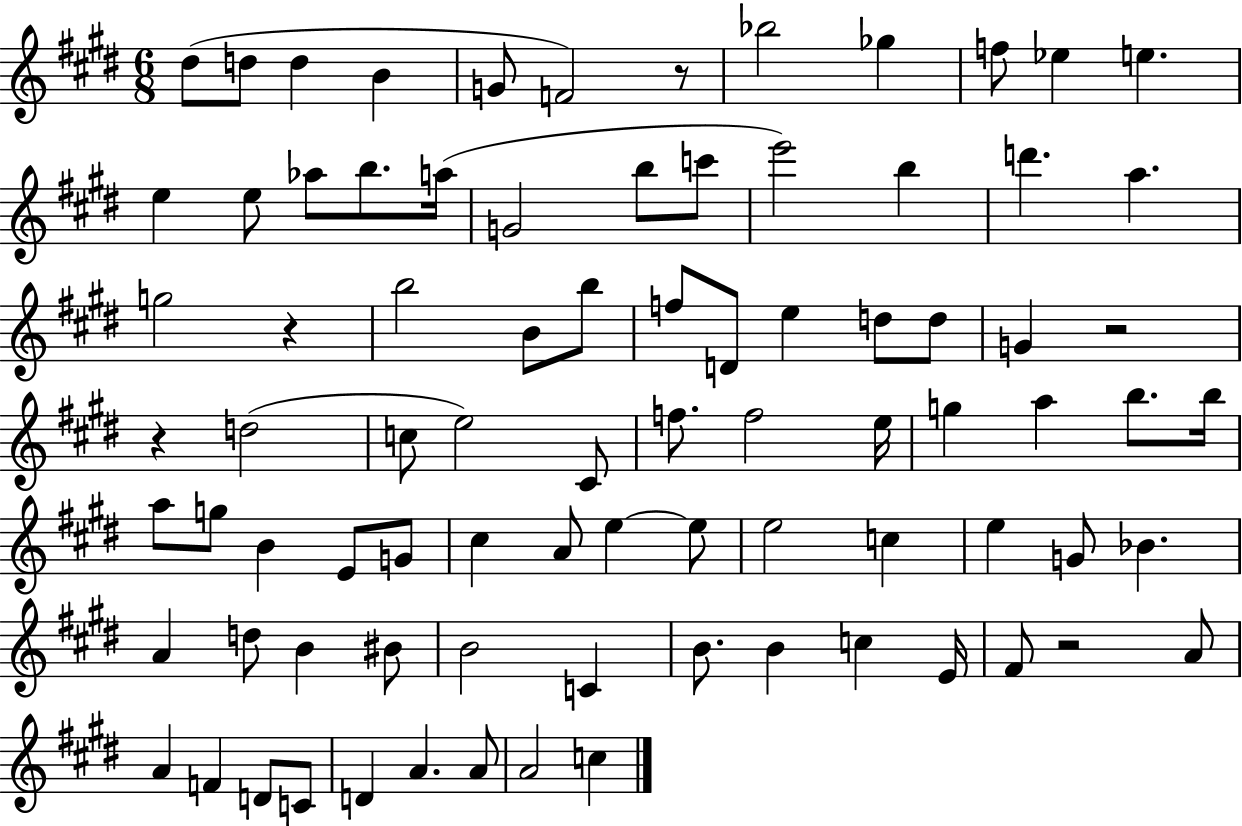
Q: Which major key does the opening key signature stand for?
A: E major